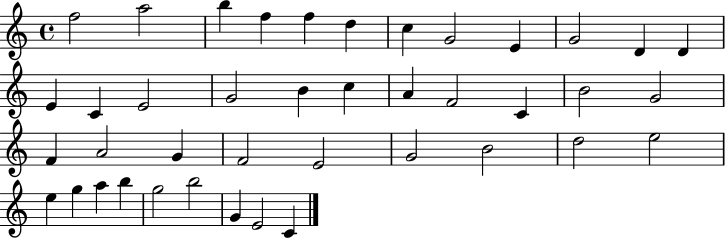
F5/h A5/h B5/q F5/q F5/q D5/q C5/q G4/h E4/q G4/h D4/q D4/q E4/q C4/q E4/h G4/h B4/q C5/q A4/q F4/h C4/q B4/h G4/h F4/q A4/h G4/q F4/h E4/h G4/h B4/h D5/h E5/h E5/q G5/q A5/q B5/q G5/h B5/h G4/q E4/h C4/q